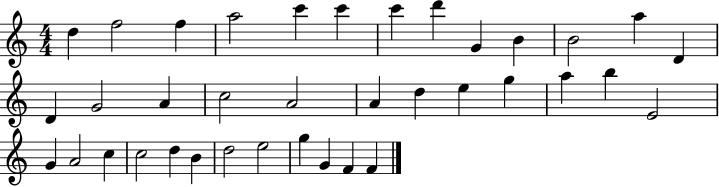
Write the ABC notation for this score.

X:1
T:
M:4/4
L:1/8
K:C
d2 f4 f2 | a4 c'2 c'2 | c'2 d'2 G2 B2 | B4 a2 D2 |
D2 G4 A2 | c4 A4 | A2 d2 e2 g2 | a2 b2 E4 |
G2 A4 c2 | c4 d2 B2 | d4 e4 | g2 G2 F2 F2 |]